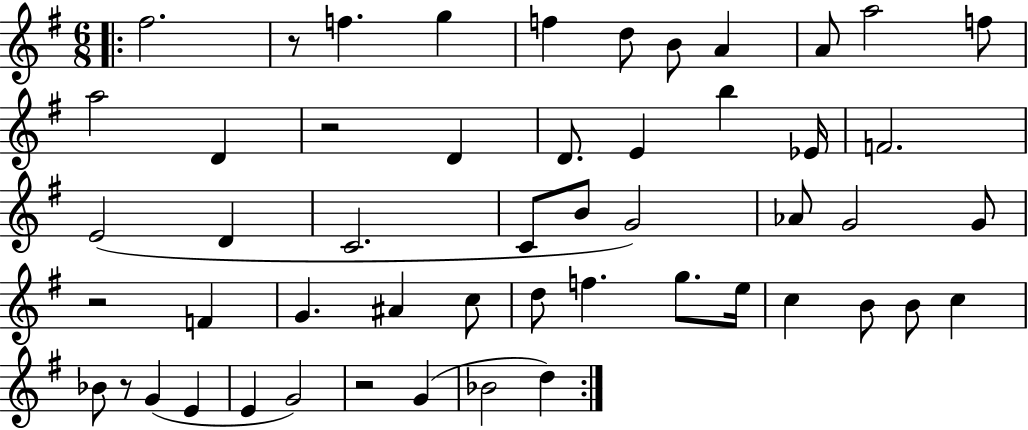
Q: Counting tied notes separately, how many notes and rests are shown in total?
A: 52